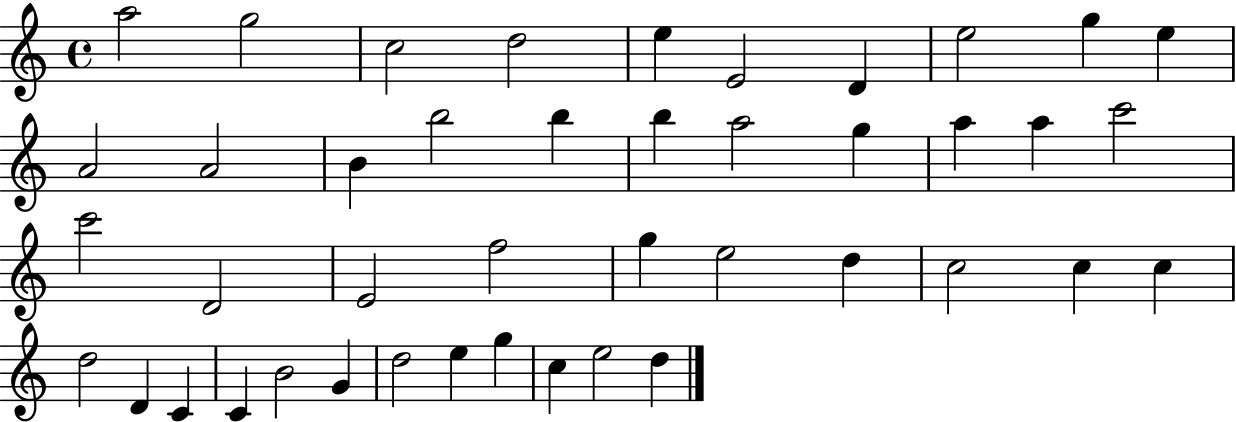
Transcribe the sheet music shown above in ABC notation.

X:1
T:
M:C
L:1/8
K:C
a4 g4 | c4 d4 | e2 E4 D2 | e4 g2 e2 |
A4 A4 | B2 b4 b2 | b2 a4 g2 | a2 a2 c'4 |
c'4 D4 | E4 f4 | g2 e4 d2 | c4 c2 c2 |
d4 D2 C2 | C2 B4 G2 | d4 e2 g2 | c2 e4 d2 |]